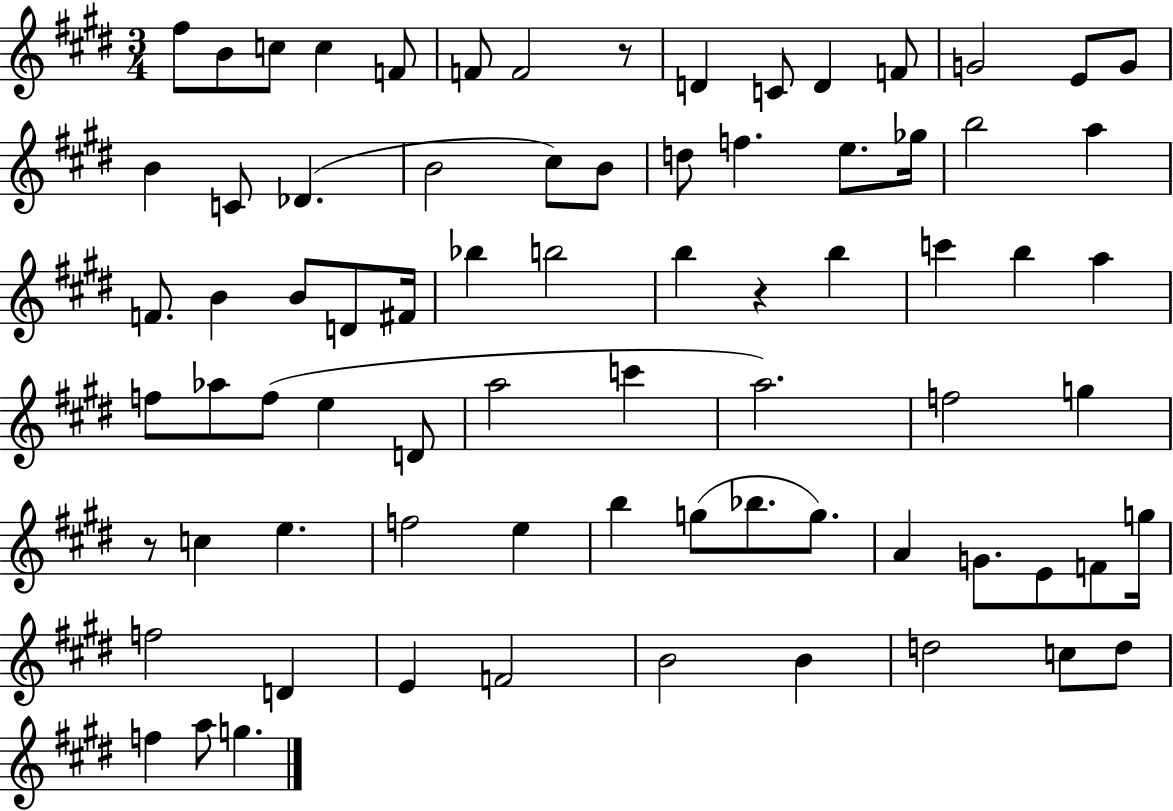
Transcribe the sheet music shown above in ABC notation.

X:1
T:
M:3/4
L:1/8
K:E
f B =c =c2 =F | =F =F4 z | =D2 =C =D2 =F | =G4 E =G |
B2 =C (_D3 | B4 c) B | =d =f3 e3/2 _g/2 | b4 a2 |
=F3/2 B2 B =D ^F/2 | _b2 =b4 | b2 z2 b2 | =c'2 b2 a2 |
=f _a (=f e2 =D | a4 =c'2 | a6) | =f4 =g2 |
z =c2 e3 | =f4 e2 | b2 (=g _b3/2 =g3/2) | A2 =G3/2 E =F =g/2 |
=f4 =D2 | E2 =F4 | B4 B2 | =d4 =c =d |
=f2 a =g3 |]